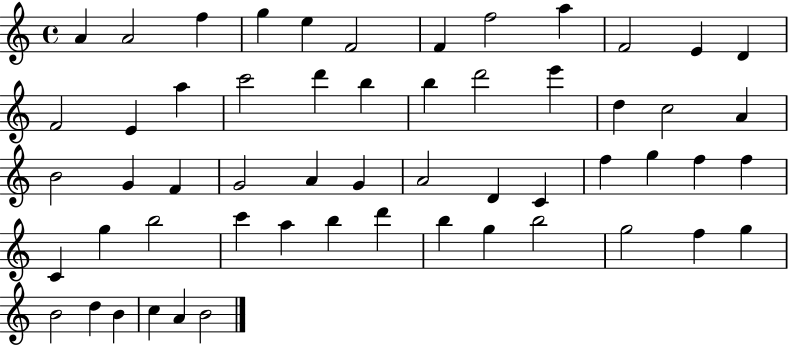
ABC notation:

X:1
T:
M:C
L:1/8
K:C
A2 A4 f2 | g2 e2 F4 | F2 f4 a2 | F4 E2 D2 |
F4 E2 a2 | c'4 d'2 b2 | b2 d'4 e'2 | d2 c4 A2 |
B4 G2 F2 | G4 A2 G2 | A4 D2 C2 | f2 g2 f2 f2 |
C2 g2 b4 | c'2 a2 b2 d'2 | b2 g2 b4 | g4 f2 g2 |
B4 d2 B2 | c2 A2 B4 |]